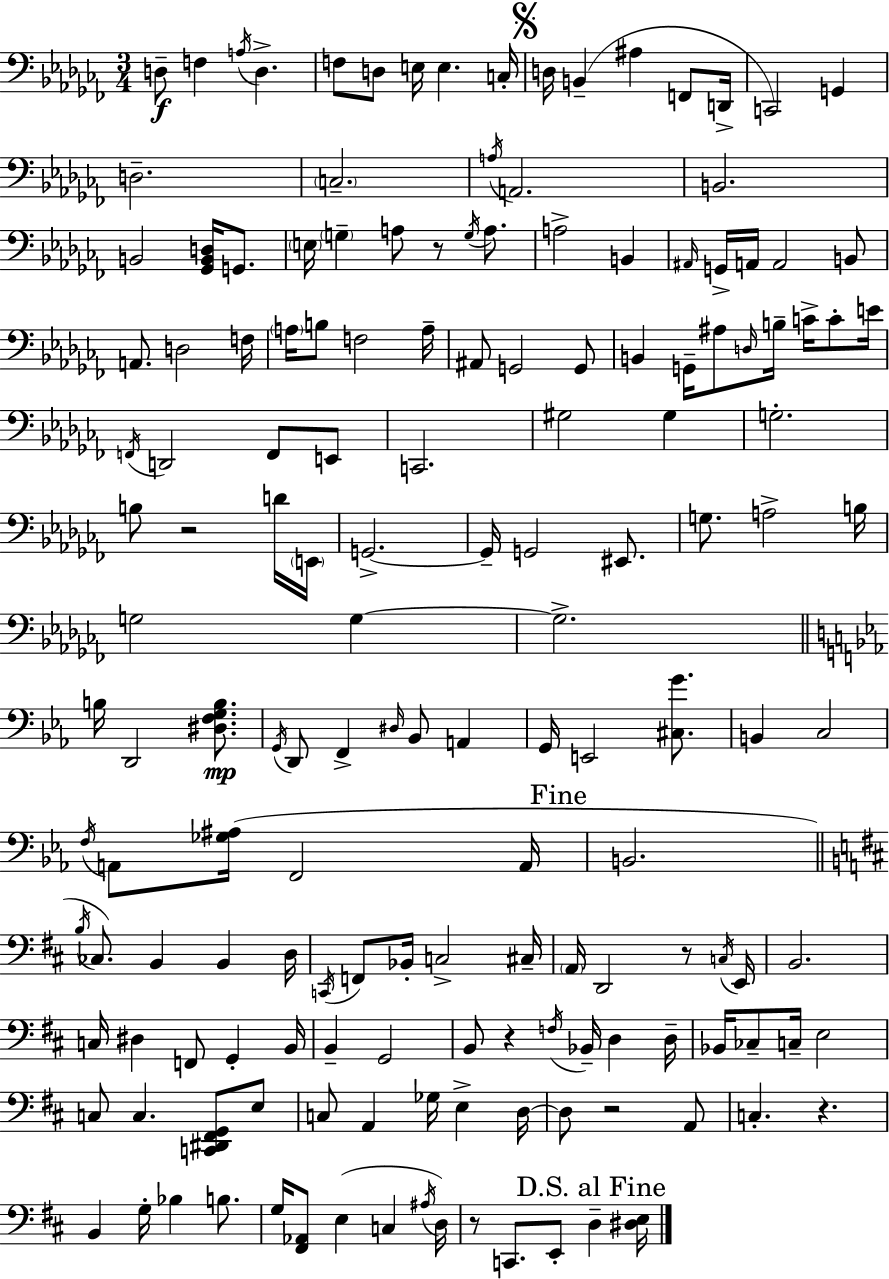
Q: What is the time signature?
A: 3/4